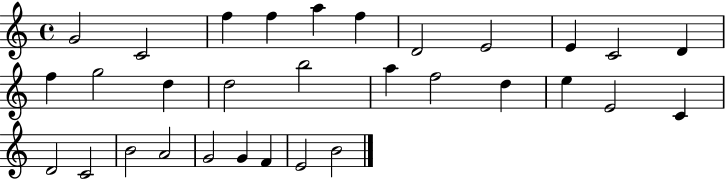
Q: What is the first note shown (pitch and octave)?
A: G4